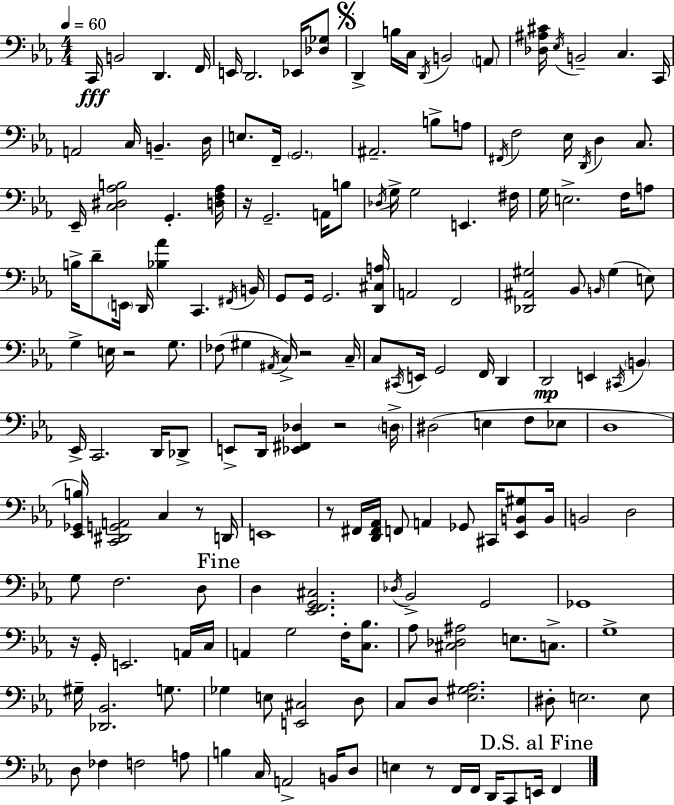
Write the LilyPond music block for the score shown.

{
  \clef bass
  \numericTimeSignature
  \time 4/4
  \key ees \major
  \tempo 4 = 60
  c,16\fff b,2 d,4. f,16 | e,16 d,2. ees,16 <des ges>8 | \mark \markup { \musicglyph "scripts.segno" } d,4-> b16 c16 \acciaccatura { d,16 } b,2 \parenthesize a,8 | <des ais cis'>16 \acciaccatura { ees16 } b,2-- c4. c,16 | \break a,2 c16 b,4.-- d16 | e8. f,16-- \parenthesize g,2. | ais,2.-- b8-> a8 | \acciaccatura { fis,16 } f2 ees16 \acciaccatura { d,16 } d4 c8. | \break ees,16-- <c dis aes b>2 g,4.-. <d f aes>16 | r16 g,2.-- a,16 b8 | \acciaccatura { des16 } g16-> g2 e,4. fis16 | g16 e2.-> f16 a8 | \break b16-> d'8-- \parenthesize e,16 d,16 <bes aes'>4 c,4. \acciaccatura { fis,16 } b,16 | g,8 g,16 g,2. <d, cis a>16 | a,2 f,2 | <des, ais, gis>2 bes,8 \grace { b,16 }( gis4 e8) | \break g4-> e16 r2 g8. | fes8( gis4 \acciaccatura { ais,16 } c16->) r2 c16-- | c8 \acciaccatura { cis,16 } e,16 g,2 f,16 d,4 | d,2\mp e,4 \acciaccatura { cis,16 } \parenthesize b,4 | \break ees,16-> c,2. d,16 des,8-> | e,8-> d,16 <ees, fis, des>4 r2 \parenthesize d16-> | dis2( e4 f8 ees8 | d1 | \break <ees, ges, b>16) <c, dis, g, a,>2 c4 r8 d,16 | e,1 | r8 fis,16 <d, fis, aes,>16 f,8 a,4 ges,8 cis,16 <ees, b, gis>8 b,16 | b,2 d2 | \break g8 f2. d8 | \once \override Score.RehearsalMark.break-visibility = #begin-of-line-invisible \once \override Score.RehearsalMark.self-alignment-X = #RIGHT \mark "Fine" d4 <ees, f, g, cis>2. | \acciaccatura { des16 } bes,2-> g,2 | ges,1 | \break r16 g,16-. e,2. a,16 c16 | a,4 g2 f16-. <c bes>8. | aes8 <cis des ais>2 e8. c8.-> | g1-> | \break gis16-- <des, bes,>2. g8. | ges4 e8 <e, cis>2 d8 | c8 d8 <ees gis aes>2. | dis8-. e2. e8 | \break d8 fes4 f2 a8 | b4 c16 a,2-> b,16 d8 | e4 r8 f,16 f,16 d,16 c,8 e,16 f,4 | \once \override Score.RehearsalMark.break-visibility = #begin-of-line-invisible \once \override Score.RehearsalMark.self-alignment-X = #RIGHT \mark "D.S. al Fine" \bar "|."
}